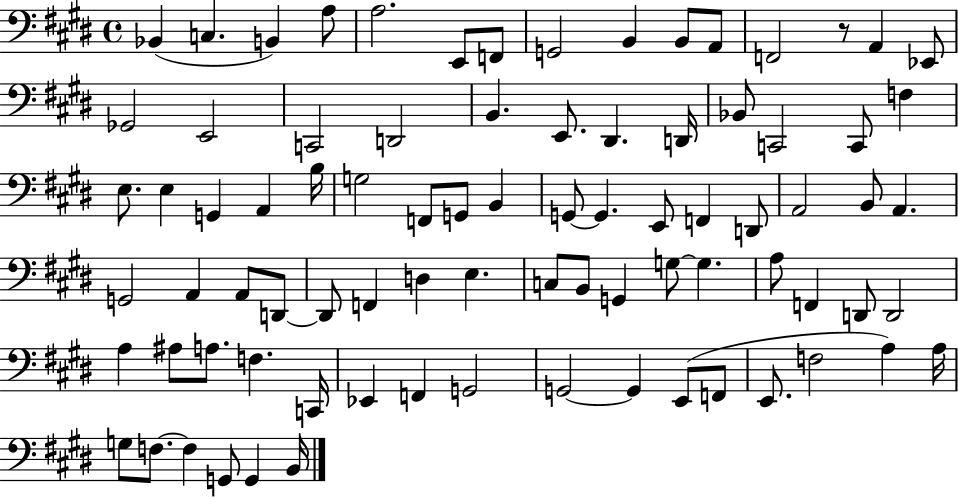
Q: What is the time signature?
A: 4/4